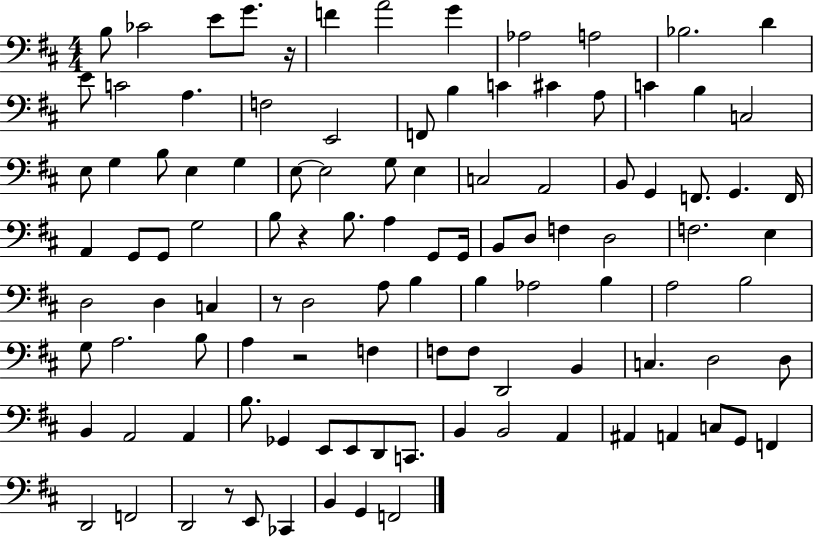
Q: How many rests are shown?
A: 5